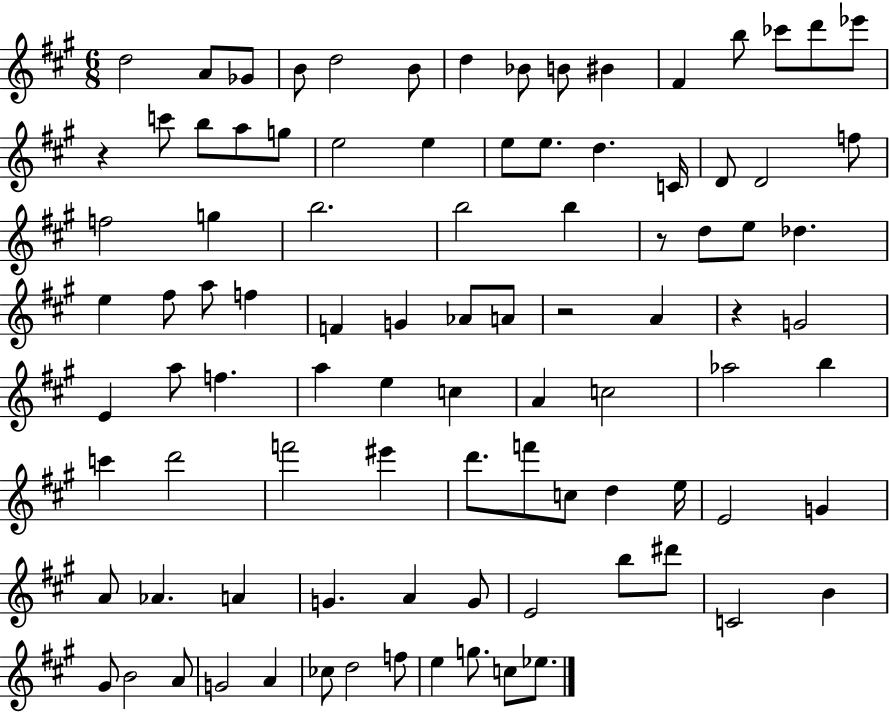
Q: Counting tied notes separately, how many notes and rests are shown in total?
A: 94